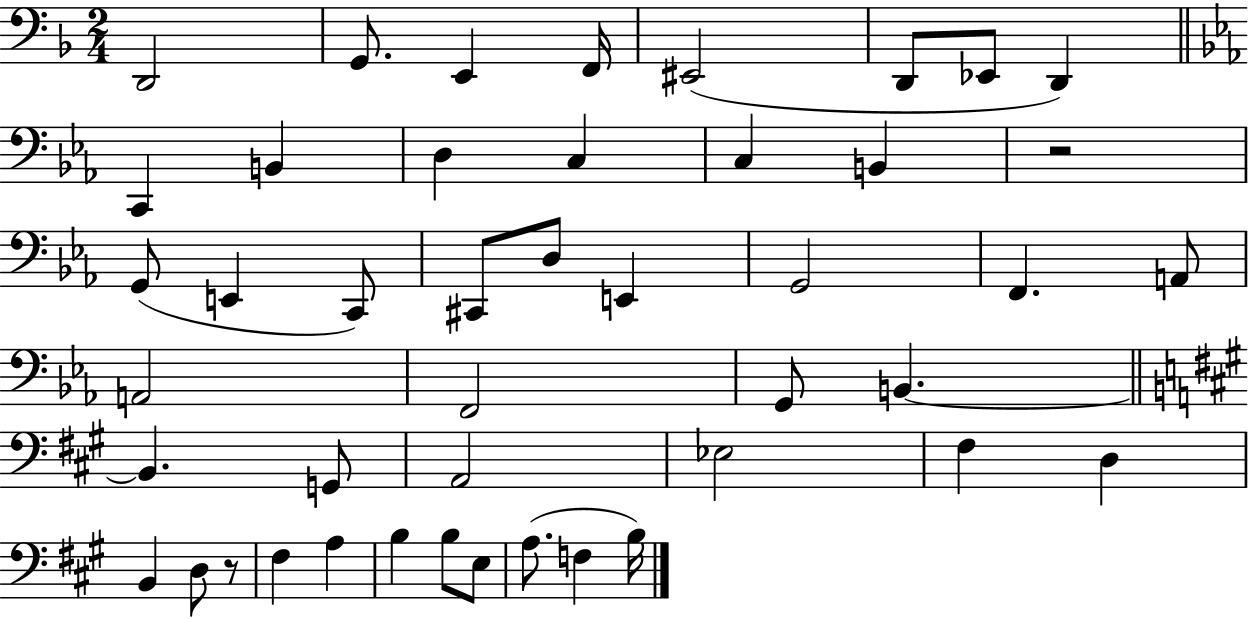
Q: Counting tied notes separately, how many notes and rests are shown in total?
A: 45